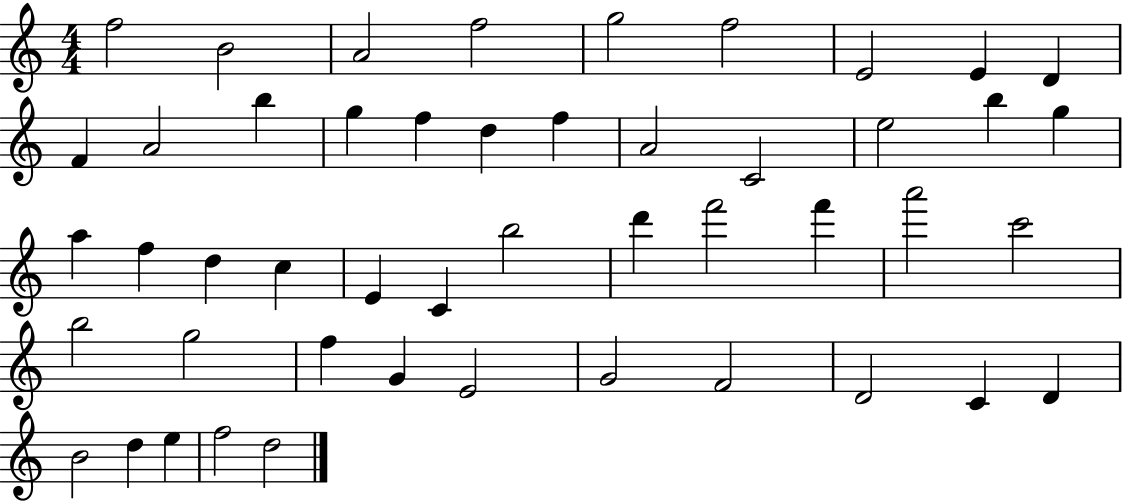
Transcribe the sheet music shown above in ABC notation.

X:1
T:
M:4/4
L:1/8
K:C
f4 B4 | A4 f4 | g4 f4 | E4 E2 D2 |
F2 A4 b2 | g2 f2 d2 f2 | A4 C4 | e4 b2 g2 |
a2 f2 d2 c2 | E2 C2 b4 | d'2 f'4 f'2 | a'4 c'4 |
b4 g4 | f2 G2 E4 | G4 F4 | D4 C2 D2 |
B4 d2 e2 | f4 d4 |]